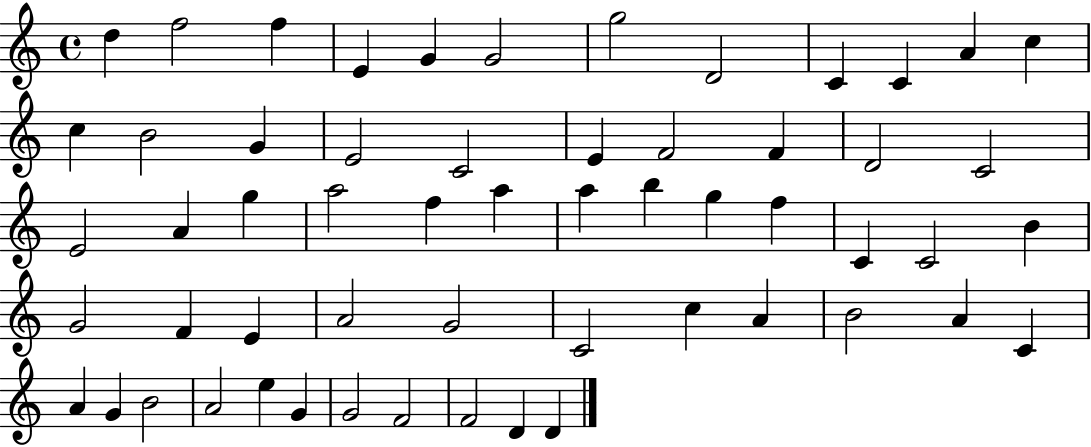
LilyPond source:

{
  \clef treble
  \time 4/4
  \defaultTimeSignature
  \key c \major
  d''4 f''2 f''4 | e'4 g'4 g'2 | g''2 d'2 | c'4 c'4 a'4 c''4 | \break c''4 b'2 g'4 | e'2 c'2 | e'4 f'2 f'4 | d'2 c'2 | \break e'2 a'4 g''4 | a''2 f''4 a''4 | a''4 b''4 g''4 f''4 | c'4 c'2 b'4 | \break g'2 f'4 e'4 | a'2 g'2 | c'2 c''4 a'4 | b'2 a'4 c'4 | \break a'4 g'4 b'2 | a'2 e''4 g'4 | g'2 f'2 | f'2 d'4 d'4 | \break \bar "|."
}